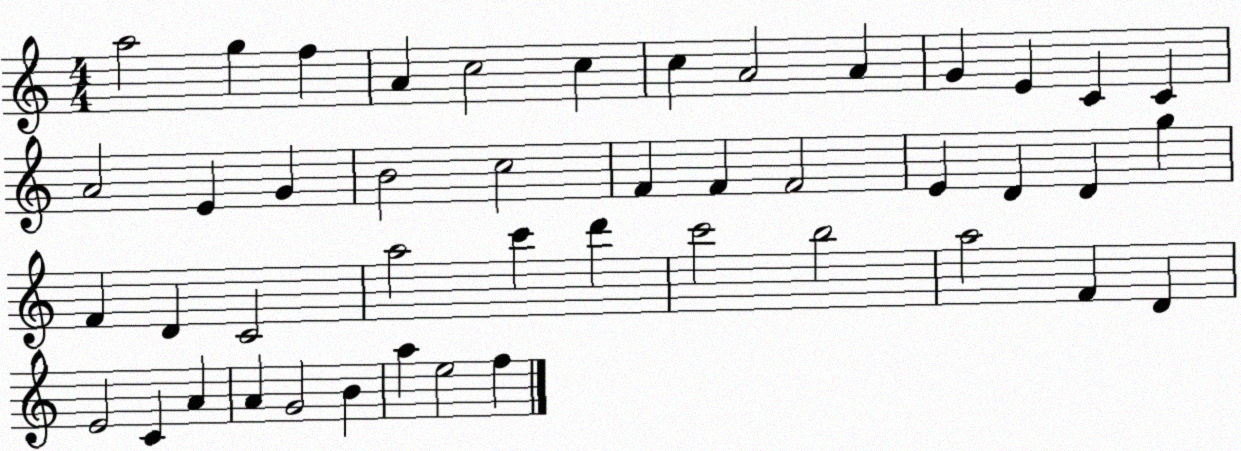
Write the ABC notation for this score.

X:1
T:
M:4/4
L:1/8
K:C
a4 g2 f2 | A2 c4 c2 | c2 A4 A2 | G2 E2 C2 C2 |
A4 E2 G2 | B4 c4 | F2 F2 F4 | E2 D2 D2 g2 |
F2 D2 C4 | a4 c'2 d'2 | c'4 b4 | a4 F2 D2 |
E4 C2 A2 | A2 G4 B2 | a2 e4 f2 |]